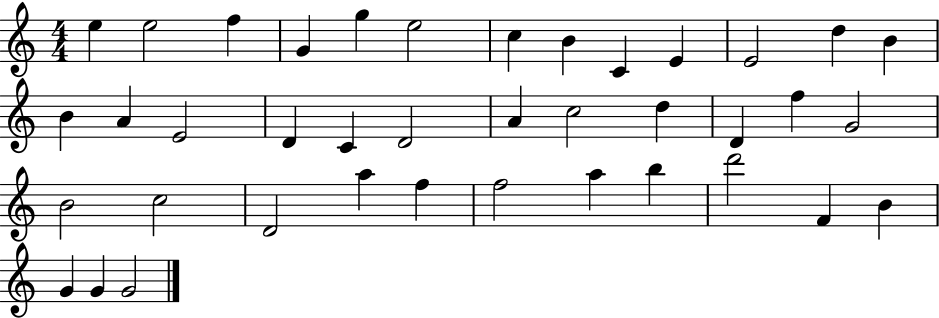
E5/q E5/h F5/q G4/q G5/q E5/h C5/q B4/q C4/q E4/q E4/h D5/q B4/q B4/q A4/q E4/h D4/q C4/q D4/h A4/q C5/h D5/q D4/q F5/q G4/h B4/h C5/h D4/h A5/q F5/q F5/h A5/q B5/q D6/h F4/q B4/q G4/q G4/q G4/h